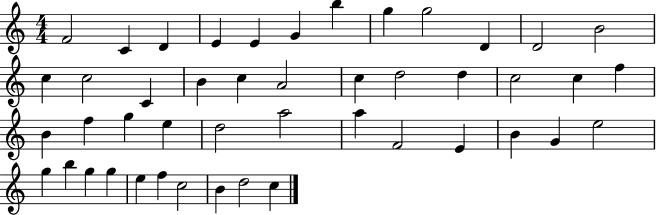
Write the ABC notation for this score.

X:1
T:
M:4/4
L:1/8
K:C
F4 C2 D2 | E2 E2 G2 b2 | g2 g4 D2 | D4 B4 |
c2 c4 C2 | B2 c2 A4 | c2 d4 d2 | c4 c2 f2 |
B2 f2 g2 e2 | d4 a4 | a2 F4 E2 | B2 G2 e4 |
g2 b2 g2 g2 | e2 f2 c4 | B2 d4 c2 |]